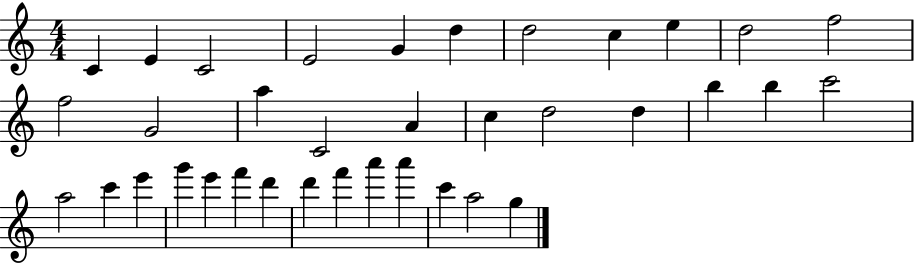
X:1
T:
M:4/4
L:1/8
K:C
C2 E2 C4 | E4 G2 d2 | d4 c2 e2 | d4 f4 |
f4 G4 | a2 C4 A2 | c2 d4 d2 | b2 b2 c'4 |
a4 c'2 e'2 | g'2 e'2 f'2 d'2 | d'2 f'2 a'2 a'2 | c'2 a4 g2 |]